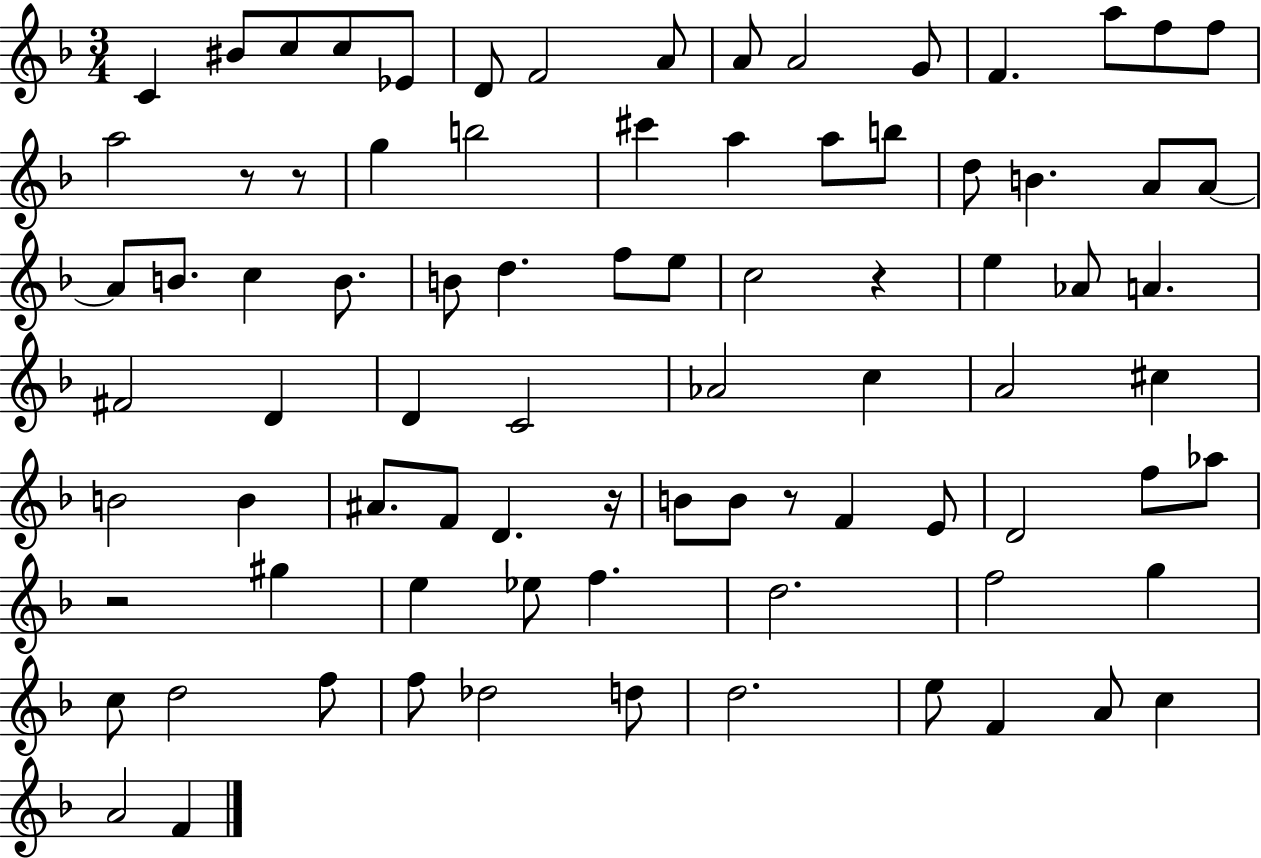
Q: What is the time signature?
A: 3/4